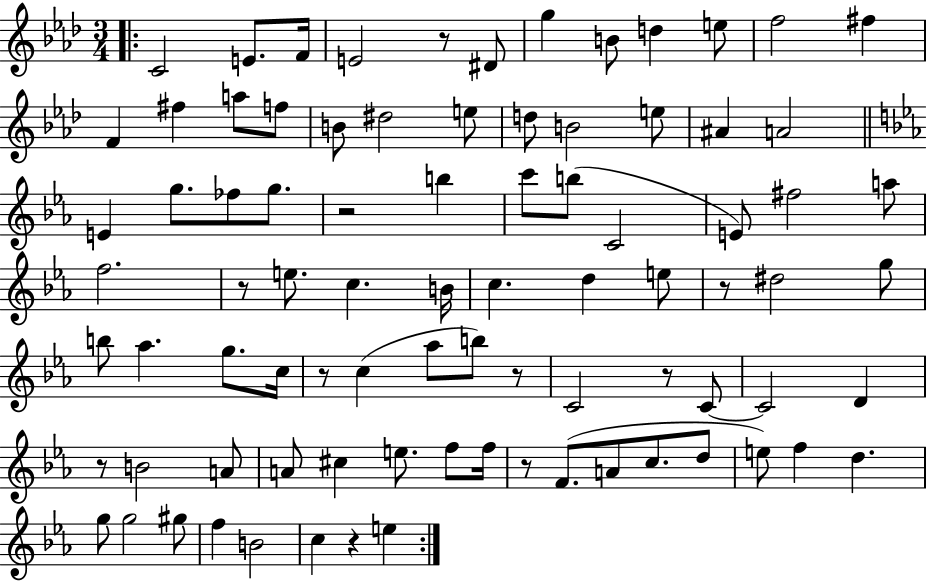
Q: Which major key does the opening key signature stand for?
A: Ab major